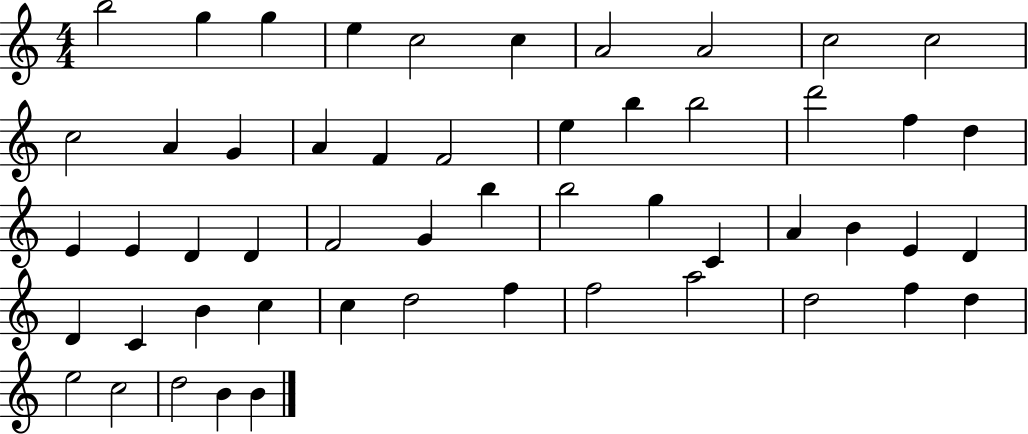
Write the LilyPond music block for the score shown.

{
  \clef treble
  \numericTimeSignature
  \time 4/4
  \key c \major
  b''2 g''4 g''4 | e''4 c''2 c''4 | a'2 a'2 | c''2 c''2 | \break c''2 a'4 g'4 | a'4 f'4 f'2 | e''4 b''4 b''2 | d'''2 f''4 d''4 | \break e'4 e'4 d'4 d'4 | f'2 g'4 b''4 | b''2 g''4 c'4 | a'4 b'4 e'4 d'4 | \break d'4 c'4 b'4 c''4 | c''4 d''2 f''4 | f''2 a''2 | d''2 f''4 d''4 | \break e''2 c''2 | d''2 b'4 b'4 | \bar "|."
}